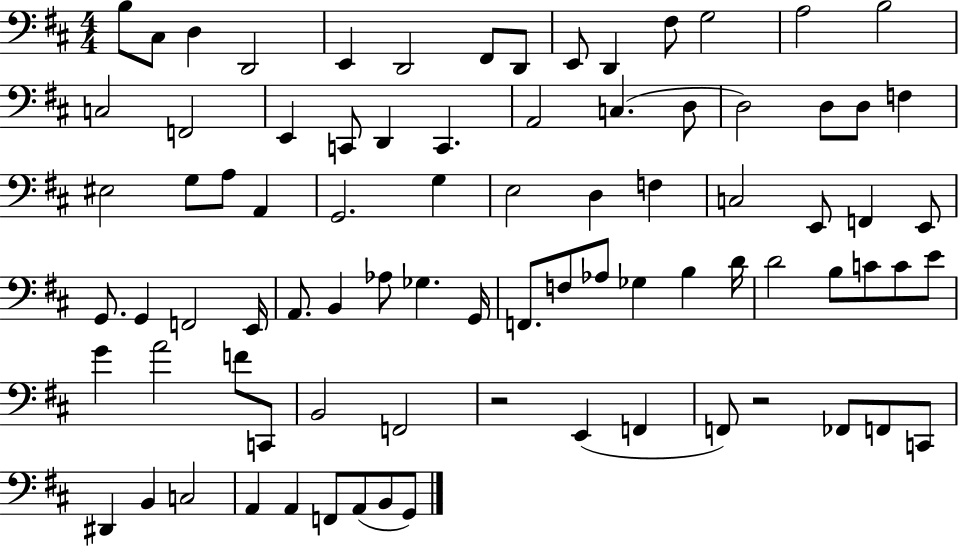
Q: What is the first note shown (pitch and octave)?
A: B3